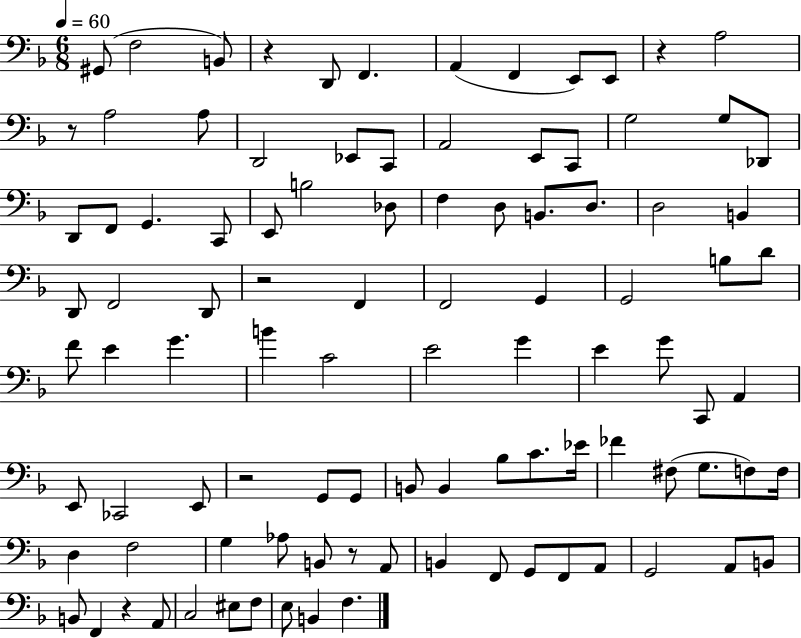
G#2/e F3/h B2/e R/q D2/e F2/q. A2/q F2/q E2/e E2/e R/q A3/h R/e A3/h A3/e D2/h Eb2/e C2/e A2/h E2/e C2/e G3/h G3/e Db2/e D2/e F2/e G2/q. C2/e E2/e B3/h Db3/e F3/q D3/e B2/e. D3/e. D3/h B2/q D2/e F2/h D2/e R/h F2/q F2/h G2/q G2/h B3/e D4/e F4/e E4/q G4/q. B4/q C4/h E4/h G4/q E4/q G4/e C2/e A2/q E2/e Cb2/h E2/e R/h G2/e G2/e B2/e B2/q Bb3/e C4/e. Eb4/s Fb4/q F#3/e G3/e. F3/e F3/s D3/q F3/h G3/q Ab3/e B2/e R/e A2/e B2/q F2/e G2/e F2/e A2/e G2/h A2/e B2/e B2/e F2/q R/q A2/e C3/h E#3/e F3/e E3/e B2/q F3/q.